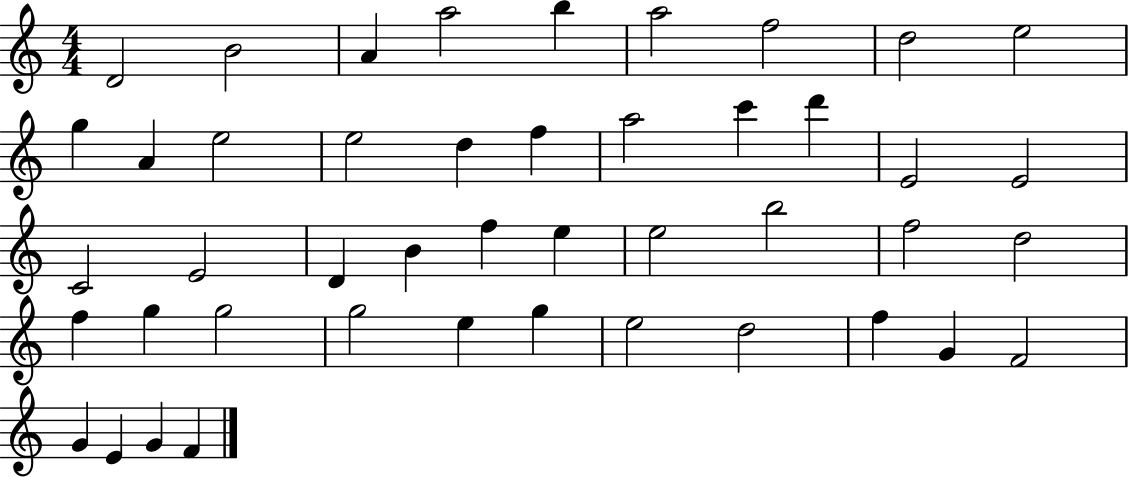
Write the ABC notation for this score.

X:1
T:
M:4/4
L:1/8
K:C
D4 B4 | A2 a4 b2 | a4 f4 | d4 e4 |
g2 A2 e4 | e4 d2 f2 | a4 c'2 d'2 | E4 E4 |
C4 E4 | D2 B2 f2 e2 | e4 b4 | f4 d4 |
f2 g2 g4 | g4 e2 g2 | e4 d4 | f2 G2 F4 |
G2 E2 G2 F2 |]